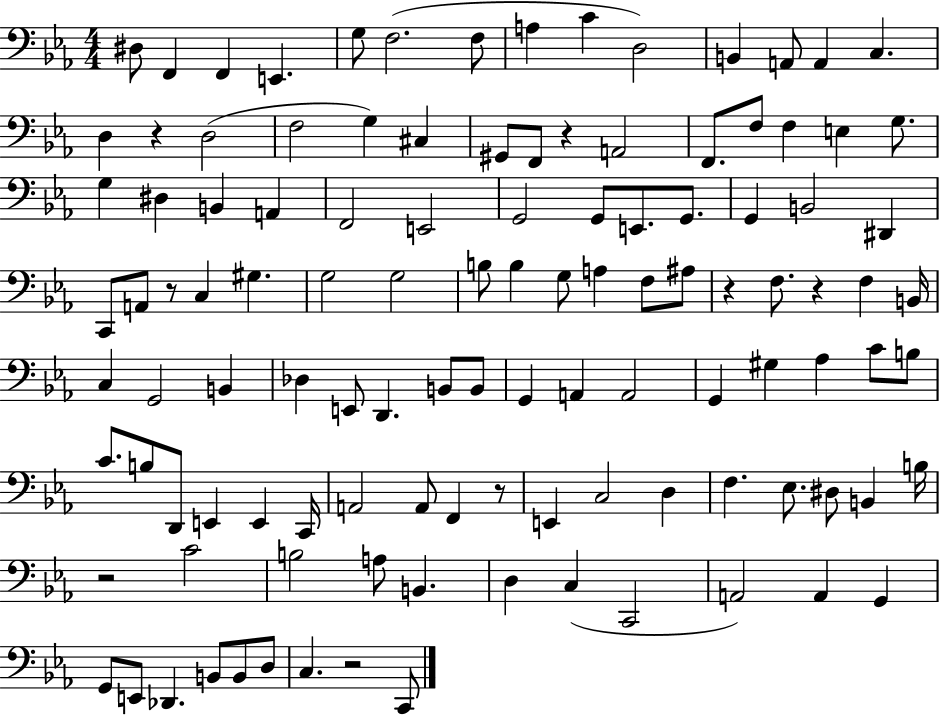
{
  \clef bass
  \numericTimeSignature
  \time 4/4
  \key ees \major
  dis8 f,4 f,4 e,4. | g8 f2.( f8 | a4 c'4 d2) | b,4 a,8 a,4 c4. | \break d4 r4 d2( | f2 g4) cis4 | gis,8 f,8 r4 a,2 | f,8. f8 f4 e4 g8. | \break g4 dis4 b,4 a,4 | f,2 e,2 | g,2 g,8 e,8. g,8. | g,4 b,2 dis,4 | \break c,8 a,8 r8 c4 gis4. | g2 g2 | b8 b4 g8 a4 f8 ais8 | r4 f8. r4 f4 b,16 | \break c4 g,2 b,4 | des4 e,8 d,4. b,8 b,8 | g,4 a,4 a,2 | g,4 gis4 aes4 c'8 b8 | \break c'8. b8 d,8 e,4 e,4 c,16 | a,2 a,8 f,4 r8 | e,4 c2 d4 | f4. ees8. dis8 b,4 b16 | \break r2 c'2 | b2 a8 b,4. | d4 c4( c,2 | a,2) a,4 g,4 | \break g,8 e,8 des,4. b,8 b,8 d8 | c4. r2 c,8 | \bar "|."
}